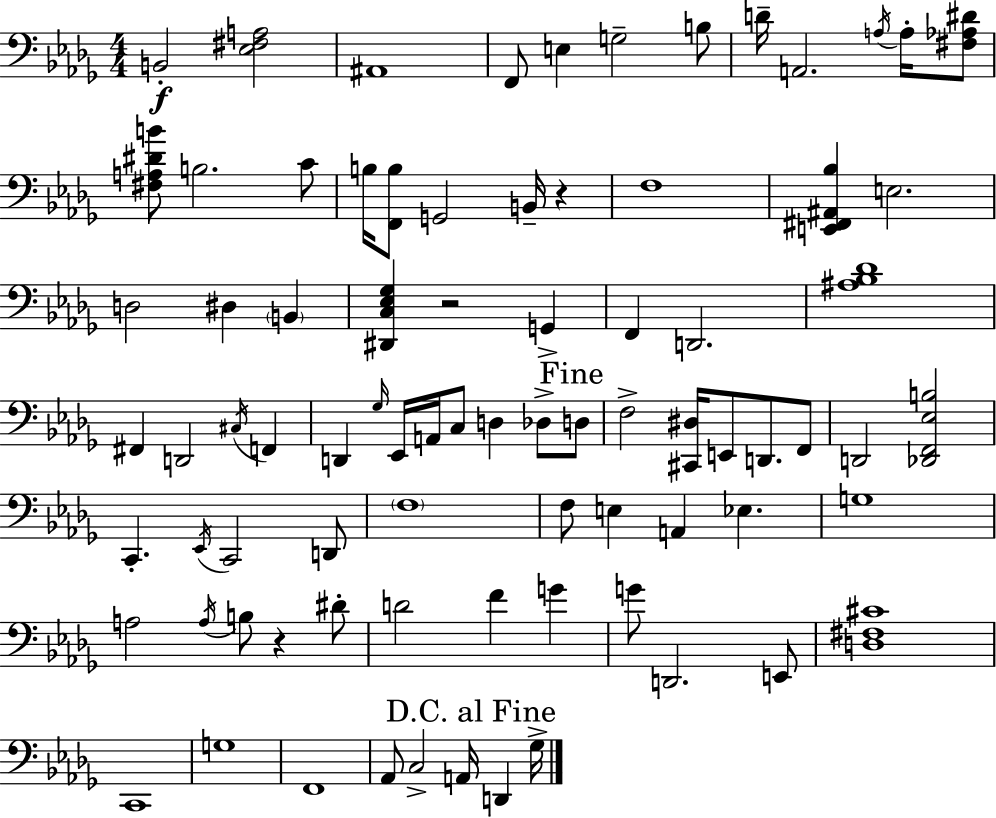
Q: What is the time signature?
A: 4/4